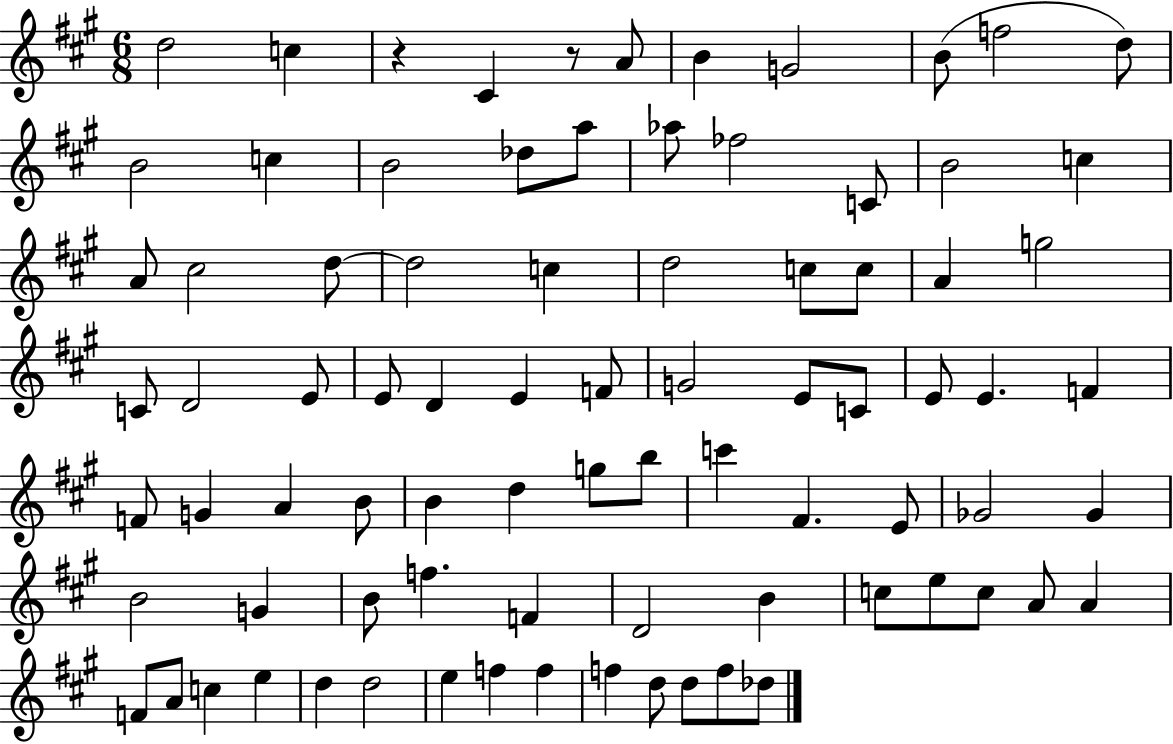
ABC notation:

X:1
T:
M:6/8
L:1/8
K:A
d4 =c2 | z2 C2 z A | B2 =G4 | (B =f4 d) |
B4 =c2 | B4 _d a | _a _f4 =C | B4 =c2 |
A c4 d- | d4 =c2 | d4 =c =c | A2 =g4 |
=C D4 E | E D2 E2 =F | =G4 E =C | E E3 =F2 |
=F =G2 A2 B | B2 d2 =g b | =c'2 F3 E | _G4 _G2 |
B4 =G2 | B =f3 =F2 | D4 B2 | =c e =c A A2 |
=F A =c2 e2 | d2 d4 | e2 =f2 =f2 | =f2 d d =f _d |]